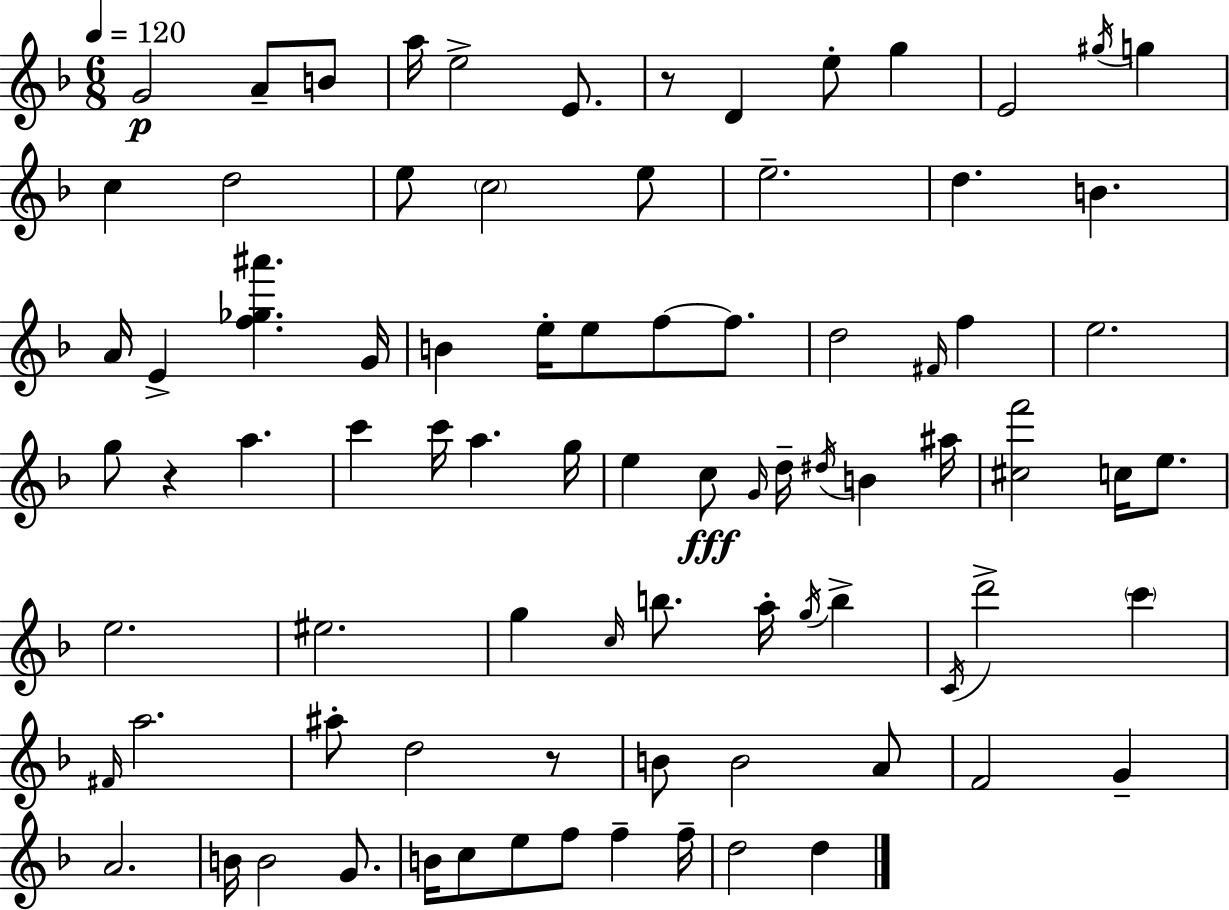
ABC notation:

X:1
T:
M:6/8
L:1/8
Q:1/4=120
K:Dm
!p!G4 !tenuto!A =B | a/2 !accent!e4 E3/2 | z D2 .e g2 | E4 {/^g/2} =g2 |
c2 d4 | e c4 e | !tenuto!e6 | d3 =B3 |
A/2 !accent!E2 [f_g^a']3 =G/2 | =B2 .e/2 e f- f3/2 | d4 {^F/2} =f2 | e6 |
g z2 a3 | c'2 c'/2 a3 g/2 | e2 !fff!c {G/2} !tenuto!d/2 {/^d/2} =B2 ^a/2 | [^cf']4 =c/2 e3/2 |
e6 | ^e6 | g2 {c/2} =b3/2 .a/2 {/g/2} !accent!=b2 | {/C/2} !accent!d'4 c'2 |
{^F/2} a6 | .^a d4 z | =B =B4 A | F4 !tenuto!G2 |
A6 | =B/2 =B4 G3/2 | =B/2 c e f !tenuto!f2 !tenuto!f/2 | d4 d2 |]